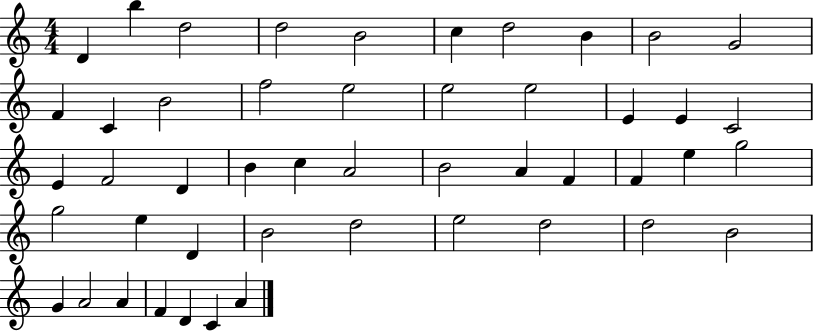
{
  \clef treble
  \numericTimeSignature
  \time 4/4
  \key c \major
  d'4 b''4 d''2 | d''2 b'2 | c''4 d''2 b'4 | b'2 g'2 | \break f'4 c'4 b'2 | f''2 e''2 | e''2 e''2 | e'4 e'4 c'2 | \break e'4 f'2 d'4 | b'4 c''4 a'2 | b'2 a'4 f'4 | f'4 e''4 g''2 | \break g''2 e''4 d'4 | b'2 d''2 | e''2 d''2 | d''2 b'2 | \break g'4 a'2 a'4 | f'4 d'4 c'4 a'4 | \bar "|."
}